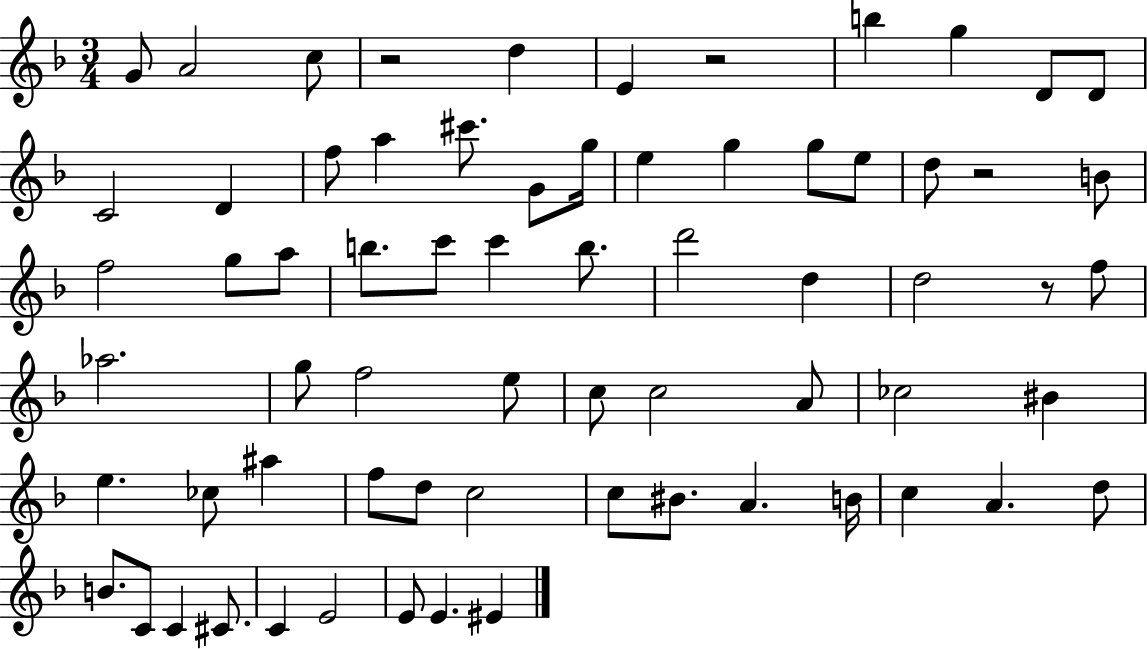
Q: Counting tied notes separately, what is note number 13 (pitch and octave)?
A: A5